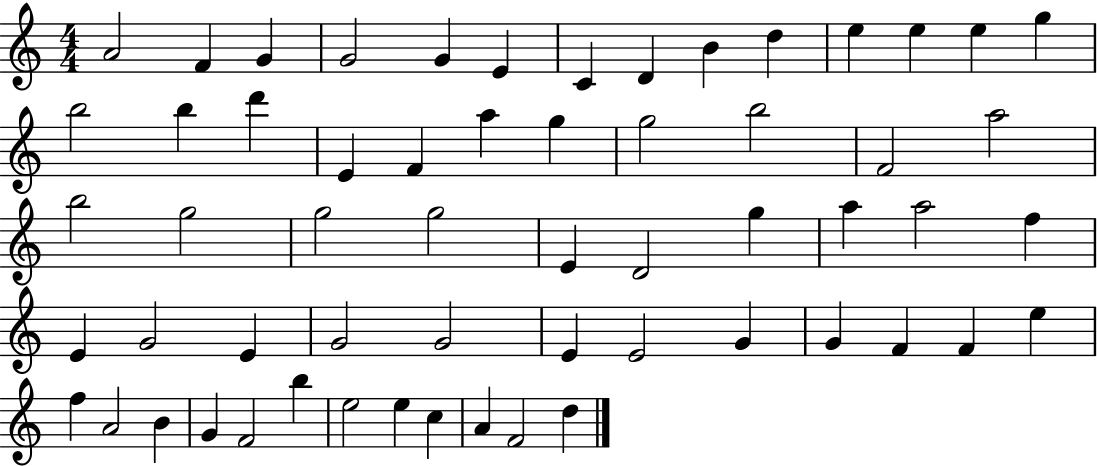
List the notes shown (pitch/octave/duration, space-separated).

A4/h F4/q G4/q G4/h G4/q E4/q C4/q D4/q B4/q D5/q E5/q E5/q E5/q G5/q B5/h B5/q D6/q E4/q F4/q A5/q G5/q G5/h B5/h F4/h A5/h B5/h G5/h G5/h G5/h E4/q D4/h G5/q A5/q A5/h F5/q E4/q G4/h E4/q G4/h G4/h E4/q E4/h G4/q G4/q F4/q F4/q E5/q F5/q A4/h B4/q G4/q F4/h B5/q E5/h E5/q C5/q A4/q F4/h D5/q